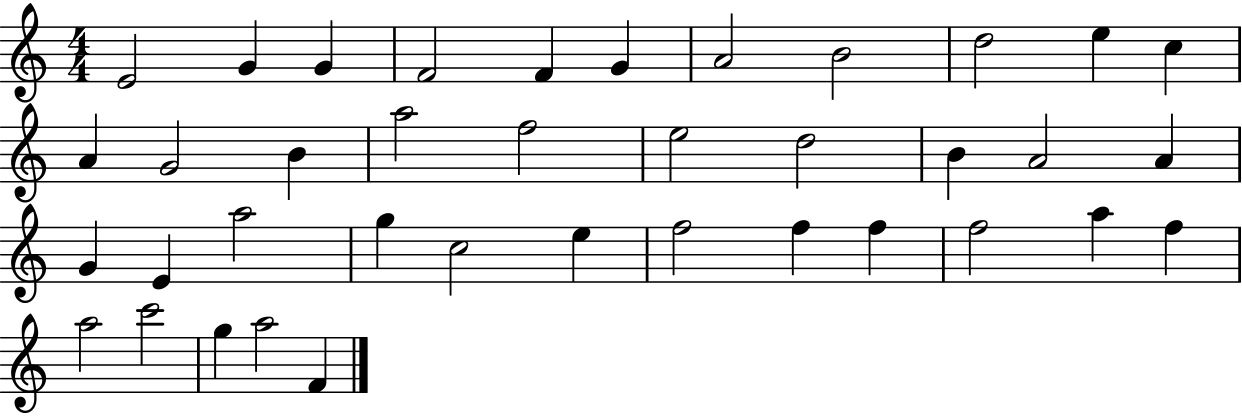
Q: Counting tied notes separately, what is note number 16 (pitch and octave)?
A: F5